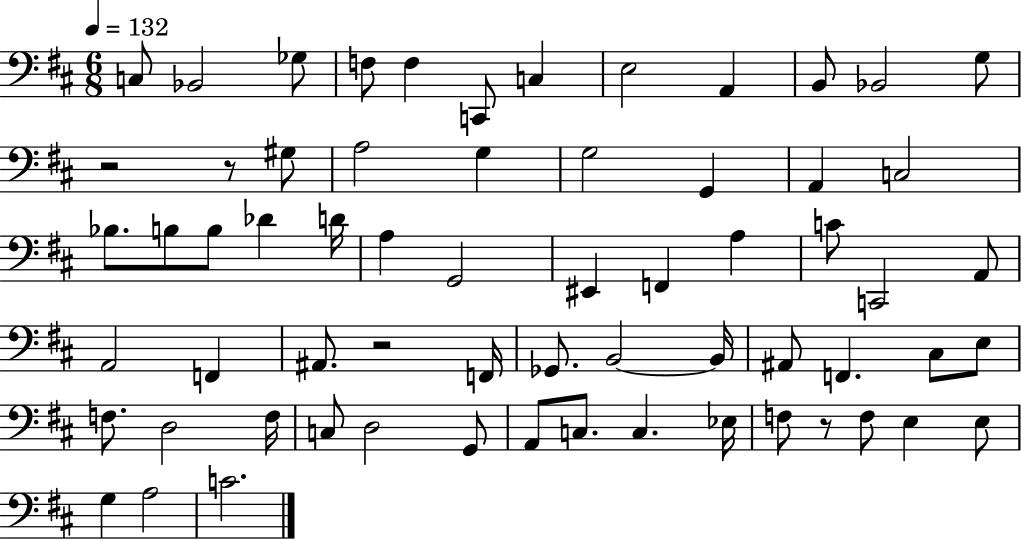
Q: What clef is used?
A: bass